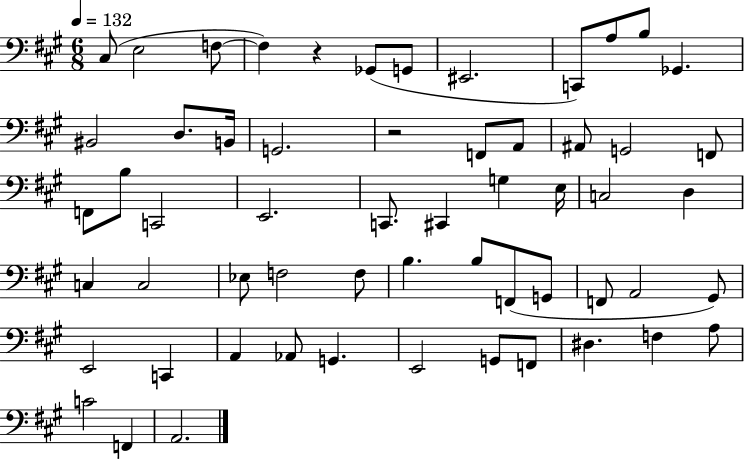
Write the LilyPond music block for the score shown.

{
  \clef bass
  \numericTimeSignature
  \time 6/8
  \key a \major
  \tempo 4 = 132
  cis8( e2 f8~ | f4) r4 ges,8( g,8 | eis,2. | c,8) a8 b8 ges,4. | \break bis,2 d8. b,16 | g,2. | r2 f,8 a,8 | ais,8 g,2 f,8 | \break f,8 b8 c,2 | e,2. | c,8. cis,4 g4 e16 | c2 d4 | \break c4 c2 | ees8 f2 f8 | b4. b8 f,8( g,8 | f,8 a,2 gis,8) | \break e,2 c,4 | a,4 aes,8 g,4. | e,2 g,8 f,8 | dis4. f4 a8 | \break c'2 f,4 | a,2. | \bar "|."
}